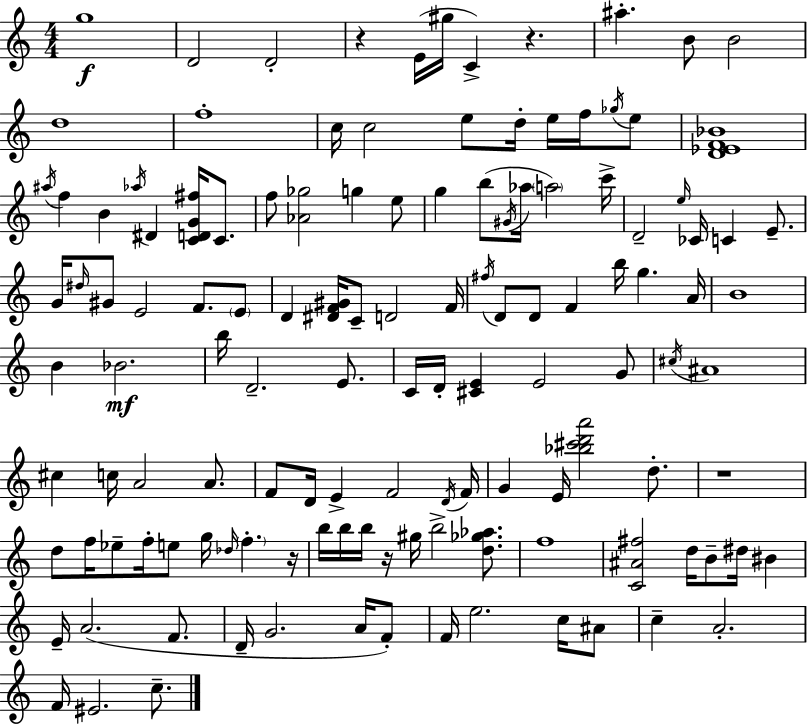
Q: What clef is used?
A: treble